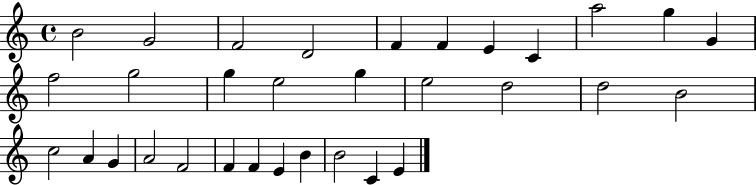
B4/h G4/h F4/h D4/h F4/q F4/q E4/q C4/q A5/h G5/q G4/q F5/h G5/h G5/q E5/h G5/q E5/h D5/h D5/h B4/h C5/h A4/q G4/q A4/h F4/h F4/q F4/q E4/q B4/q B4/h C4/q E4/q